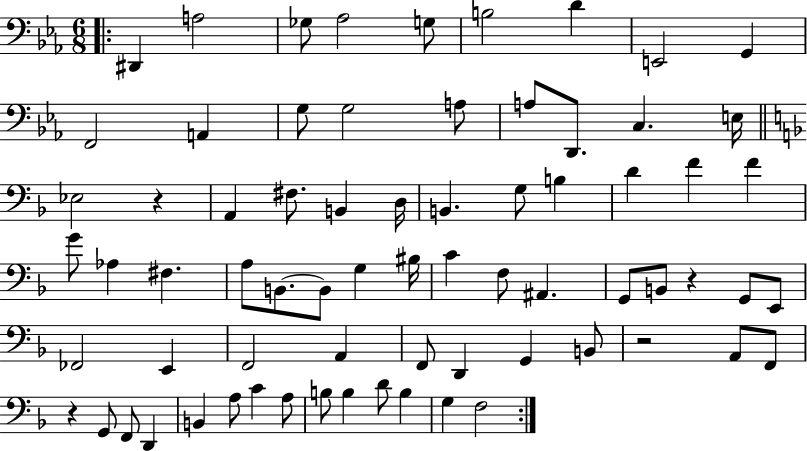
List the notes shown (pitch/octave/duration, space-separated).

D#2/q A3/h Gb3/e Ab3/h G3/e B3/h D4/q E2/h G2/q F2/h A2/q G3/e G3/h A3/e A3/e D2/e. C3/q. E3/s Eb3/h R/q A2/q F#3/e. B2/q D3/s B2/q. G3/e B3/q D4/q F4/q F4/q G4/e Ab3/q F#3/q. A3/e B2/e. B2/e G3/q B#3/s C4/q F3/e A#2/q. G2/e B2/e R/q G2/e E2/e Fb2/h E2/q F2/h A2/q F2/e D2/q G2/q B2/e R/h A2/e F2/e R/q G2/e F2/e D2/q B2/q A3/e C4/q A3/e B3/e B3/q D4/e B3/q G3/q F3/h